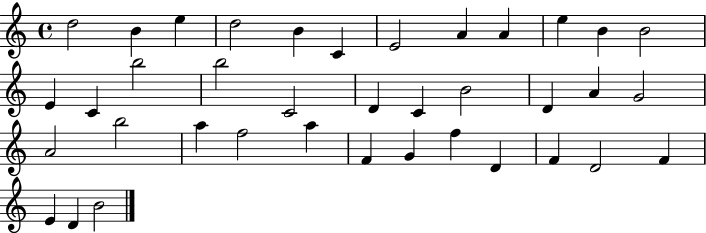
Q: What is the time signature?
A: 4/4